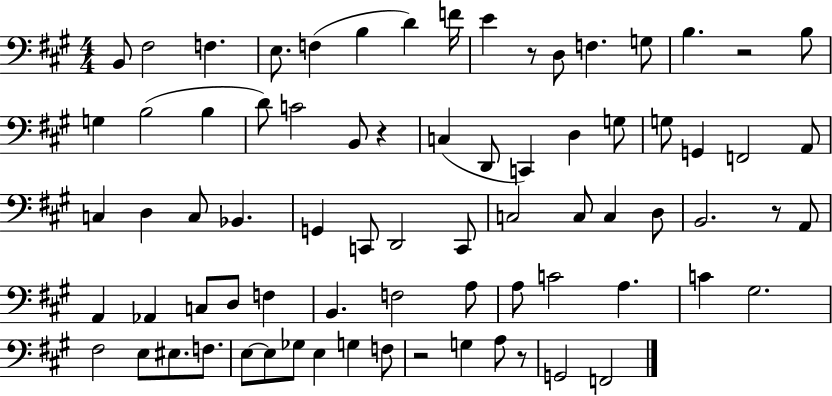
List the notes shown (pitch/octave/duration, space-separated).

B2/e F#3/h F3/q. E3/e. F3/q B3/q D4/q F4/s E4/q R/e D3/e F3/q. G3/e B3/q. R/h B3/e G3/q B3/h B3/q D4/e C4/h B2/e R/q C3/q D2/e C2/q D3/q G3/e G3/e G2/q F2/h A2/e C3/q D3/q C3/e Bb2/q. G2/q C2/e D2/h C2/e C3/h C3/e C3/q D3/e B2/h. R/e A2/e A2/q Ab2/q C3/e D3/e F3/q B2/q. F3/h A3/e A3/e C4/h A3/q. C4/q G#3/h. F#3/h E3/e E#3/e. F3/e. E3/e E3/e Gb3/e E3/q G3/q F3/e R/h G3/q A3/e R/e G2/h F2/h